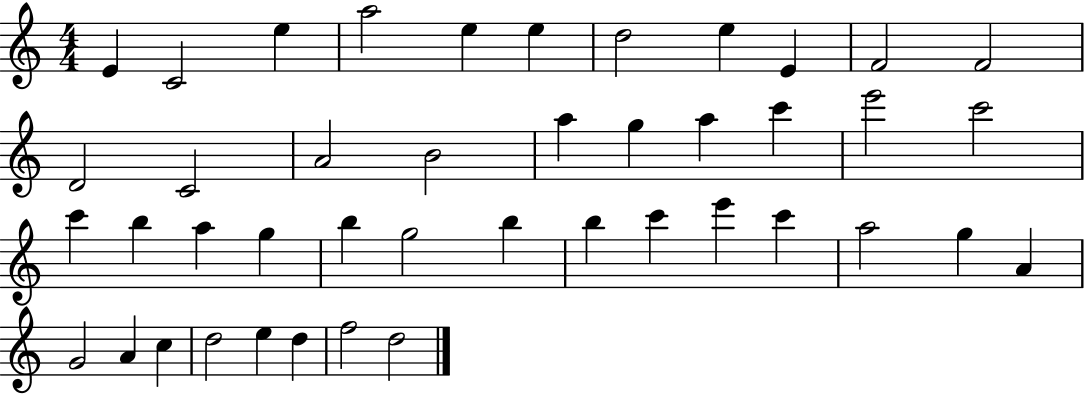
E4/q C4/h E5/q A5/h E5/q E5/q D5/h E5/q E4/q F4/h F4/h D4/h C4/h A4/h B4/h A5/q G5/q A5/q C6/q E6/h C6/h C6/q B5/q A5/q G5/q B5/q G5/h B5/q B5/q C6/q E6/q C6/q A5/h G5/q A4/q G4/h A4/q C5/q D5/h E5/q D5/q F5/h D5/h